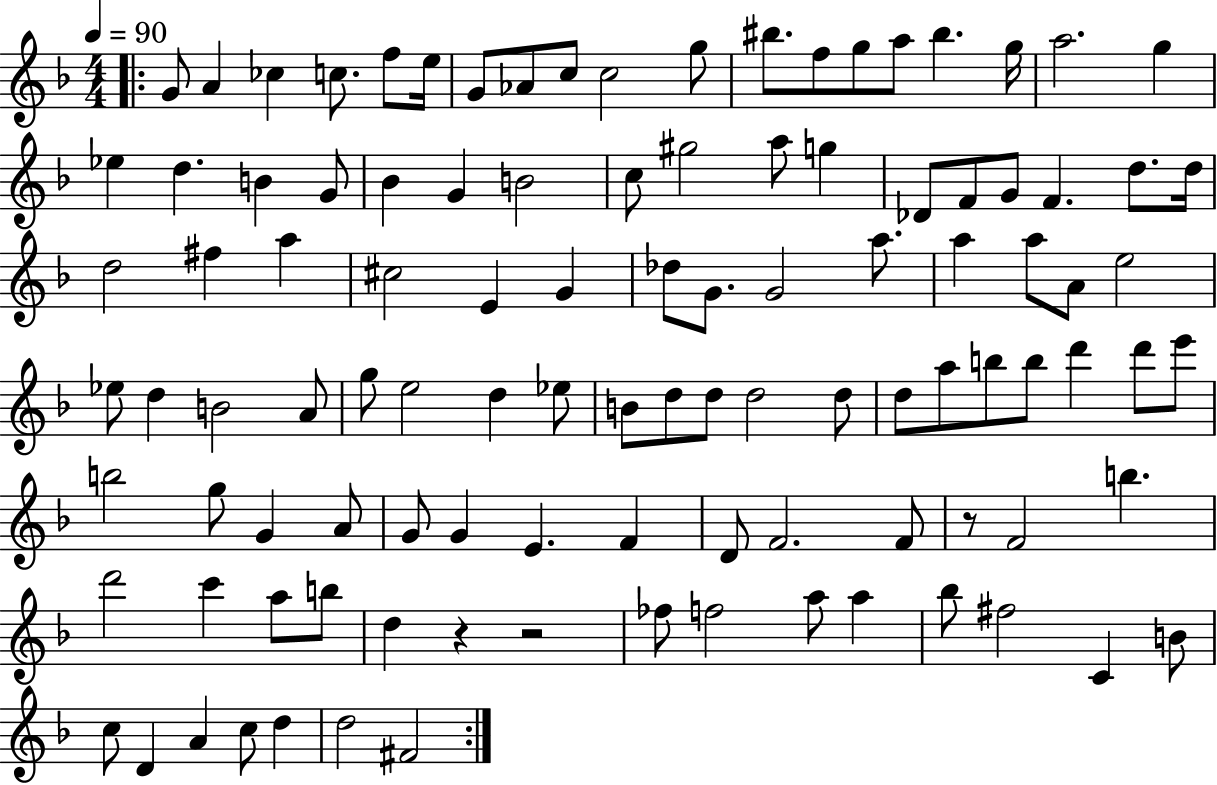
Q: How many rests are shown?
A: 3